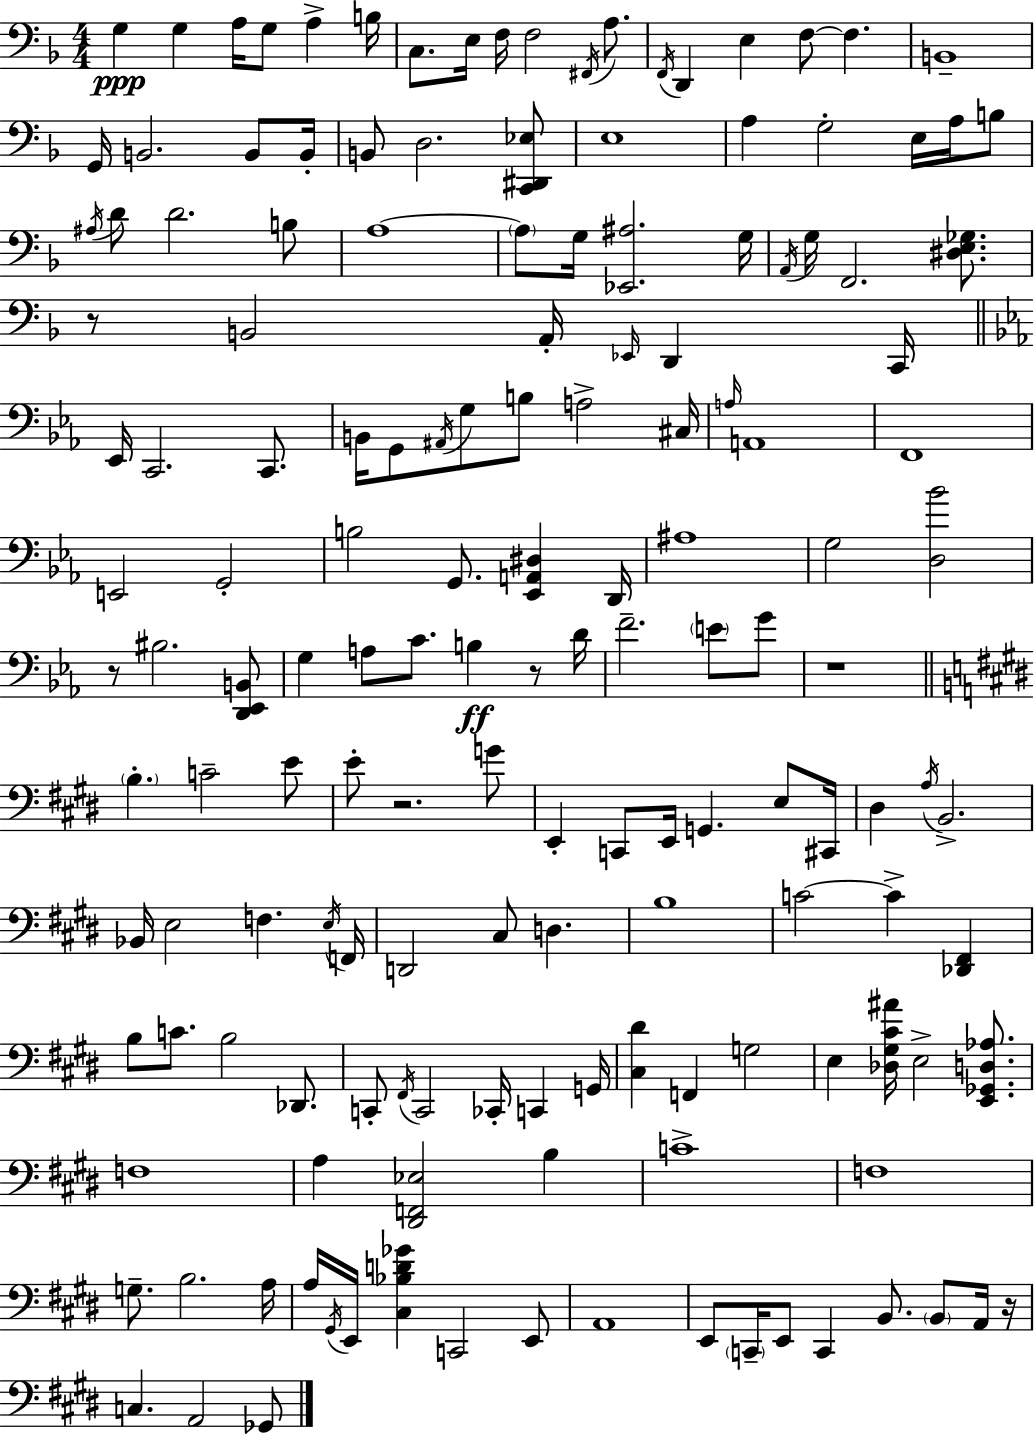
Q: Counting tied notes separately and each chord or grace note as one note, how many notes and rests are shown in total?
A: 156